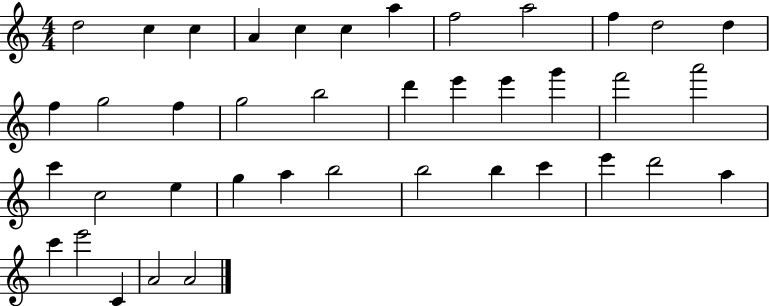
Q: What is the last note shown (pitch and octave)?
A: A4